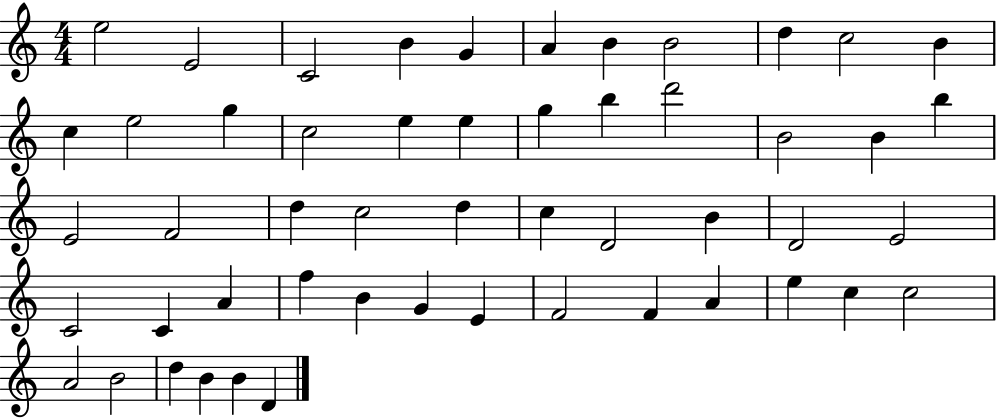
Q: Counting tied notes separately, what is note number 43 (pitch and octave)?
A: A4